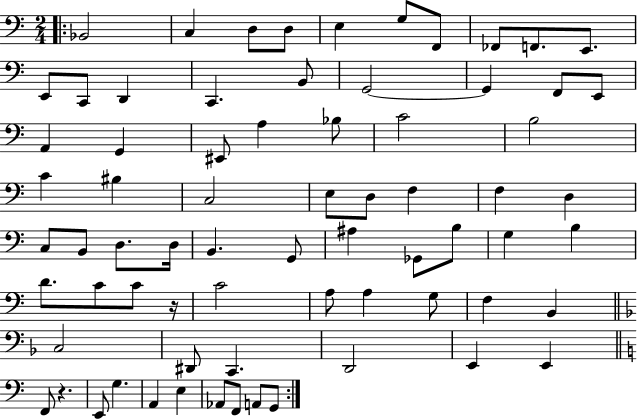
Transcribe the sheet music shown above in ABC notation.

X:1
T:
M:2/4
L:1/8
K:C clef=bass
|: _B,,4 | C,2 D, D, | E,2 G, F,, | _F,, =F,,3/2 E,,3/2 |
E,, C,, D,,2 | C,,3 B,, | G,,4- | G,,2 F,, E,, |
A,,2 G,,2 | ^E,, A,2 _B, | C4 | B,4 |
C2 ^B,2 | C,4 | E, D, F,2 | F,2 D,2 |
C, B,, D,3/2 D,/2 | B,,3 G,, | ^A,2 _G,, B, | G,2 B,2 |
D3/2 C C z/2 | C4 | A, A,2 G, | F,2 B,,2 ||
K:Dm clef=bass
C,4 | ^D,, C,,3 | D,,4 | E,,2 E,,2 ||
K:Am clef=bass
F,, z3 | E,, G,3 | A,,2 E,2 | _A,, F,, =A,, G,, :|